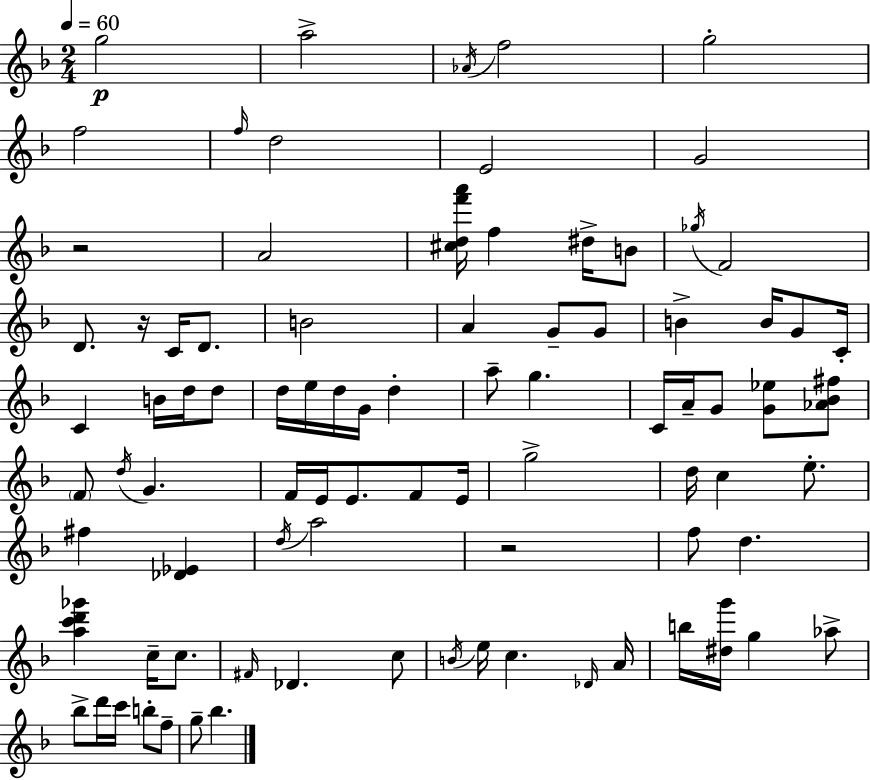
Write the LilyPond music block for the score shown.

{
  \clef treble
  \numericTimeSignature
  \time 2/4
  \key f \major
  \tempo 4 = 60
  g''2\p | a''2-> | \acciaccatura { aes'16 } f''2 | g''2-. | \break f''2 | \grace { f''16 } d''2 | e'2 | g'2 | \break r2 | a'2 | <cis'' d'' f''' a'''>16 f''4 dis''16-> b'8 | \acciaccatura { ges''16 } f'2 | \break d'8. r16 c'16 d'8. | b'2 | a'4 g'8-- g'8 | b'4-> b'16 g'8 c'16-. | \break c'4 b'16 d''16 d''8 | d''16 e''16 d''16 g'16 d''4-. | a''8-- g''4. | c'16 a'16-- g'8 <g' ees''>8 <aes' bes' fis''>8 | \break \parenthesize f'8 \acciaccatura { d''16 } g'4. | f'16 e'16 e'8. f'8 e'16 | g''2-> | d''16 c''4 e''8.-. | \break fis''4 <des' ees'>4 | \acciaccatura { d''16 } a''2 | r2 | f''8 d''4. | \break <a'' c''' d''' ges'''>4 c''16-- c''8. | \grace { fis'16 } des'4. c''8 | \acciaccatura { b'16 } e''16 c''4. \grace { des'16 } a'16 | b''16 <dis'' g'''>16 g''4 aes''8-> | \break bes''8-> d'''16 c'''16 b''8-. f''8-- | g''8-- bes''4. | \bar "|."
}